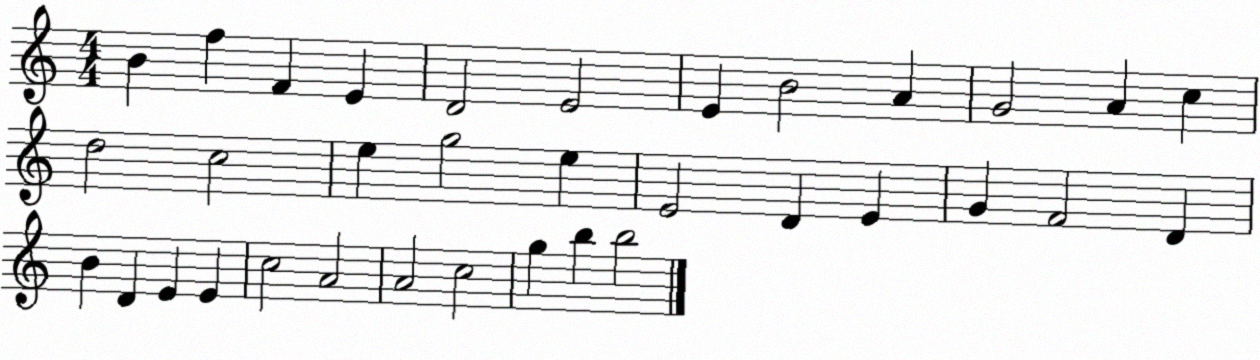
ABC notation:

X:1
T:
M:4/4
L:1/8
K:C
B2 f2 F2 E2 | D4 E4 | E2 B4 A2 | G4 A2 c2 |
d4 c4 | e2 g4 e2 | E4 D2 E2 | G2 F4 D2 |
B2 D2 E2 E2 | c4 A4 | A4 c4 | g2 b2 b4 |]